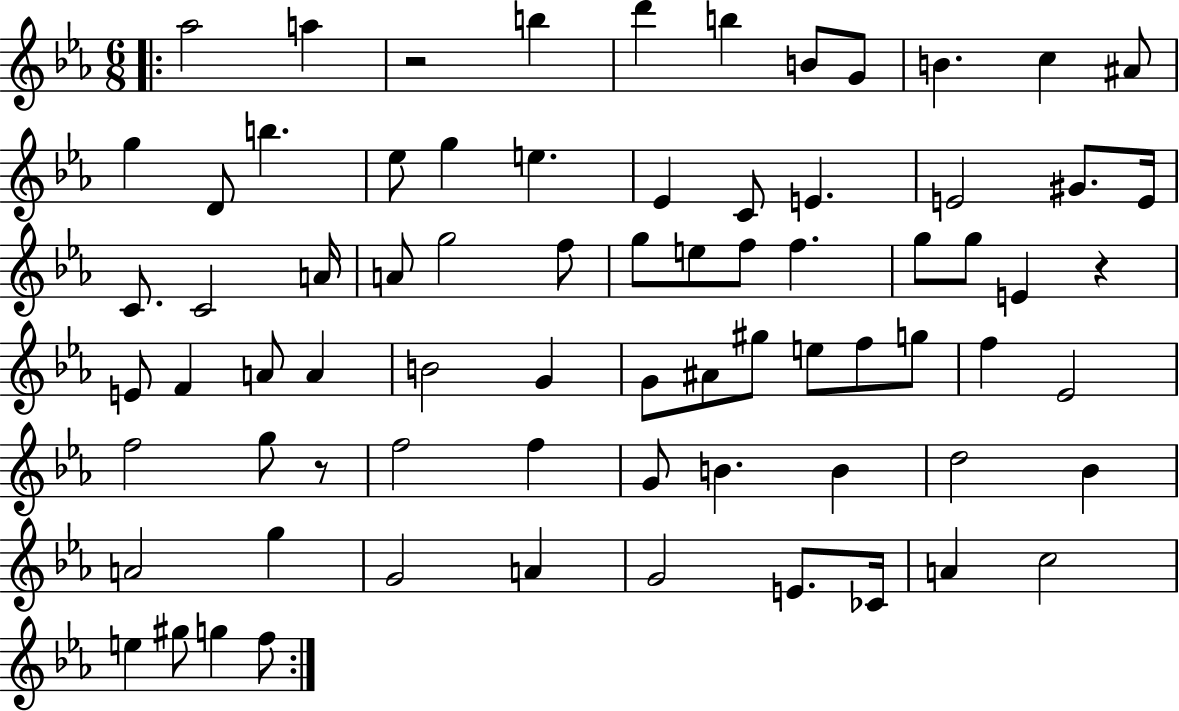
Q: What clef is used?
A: treble